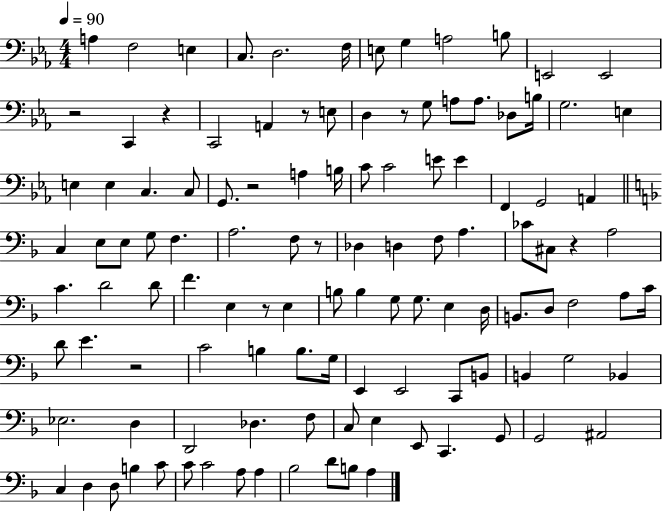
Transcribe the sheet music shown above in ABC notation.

X:1
T:
M:4/4
L:1/8
Q:1/4=90
K:Eb clef=bass
=A,2 F,4 =E,2 | C,3/2 D,6 F,/2 | =E, G,2 =A,4 =B, | =E,,4 =E,,4 |
z4 C,,2 z2 | C,,4 =A,,2 z =E, | D,2 z G, =A, =A,3/2 _D, =B,/2 | G,6 =E,2 |
=E,2 =E,2 C,3 C, | G,,3/2 z4 =A,2 =B,/2 | C C4 =E =E2 | F,,2 G,,4 =A,,2 ||
K:F clef=bass
C,2 E, E, G, F,3 | A,6 F, z | _D,2 =D,2 F, A,3 | _C ^C, z2 A,4 |
C3 D4 D | F3 E,2 z E,2 | =B, =B,2 G, G,3/2 E,2 D,/2 | =B,,3/2 D, F,4 A, C/2 |
D E3 z4 | C4 =B,2 =B,3/2 G,/2 | E,,2 E,,4 C,, =B,, | =B,,2 G,4 _B,,2 |
_E,6 D,2 | D,,4 _D,3 F, | C, E,2 E,, C,,3 G,, | G,,4 ^A,,4 |
C,2 D,2 D, =B,2 C | C C4 A, A,2 | B,4 D =B, A,2 |]